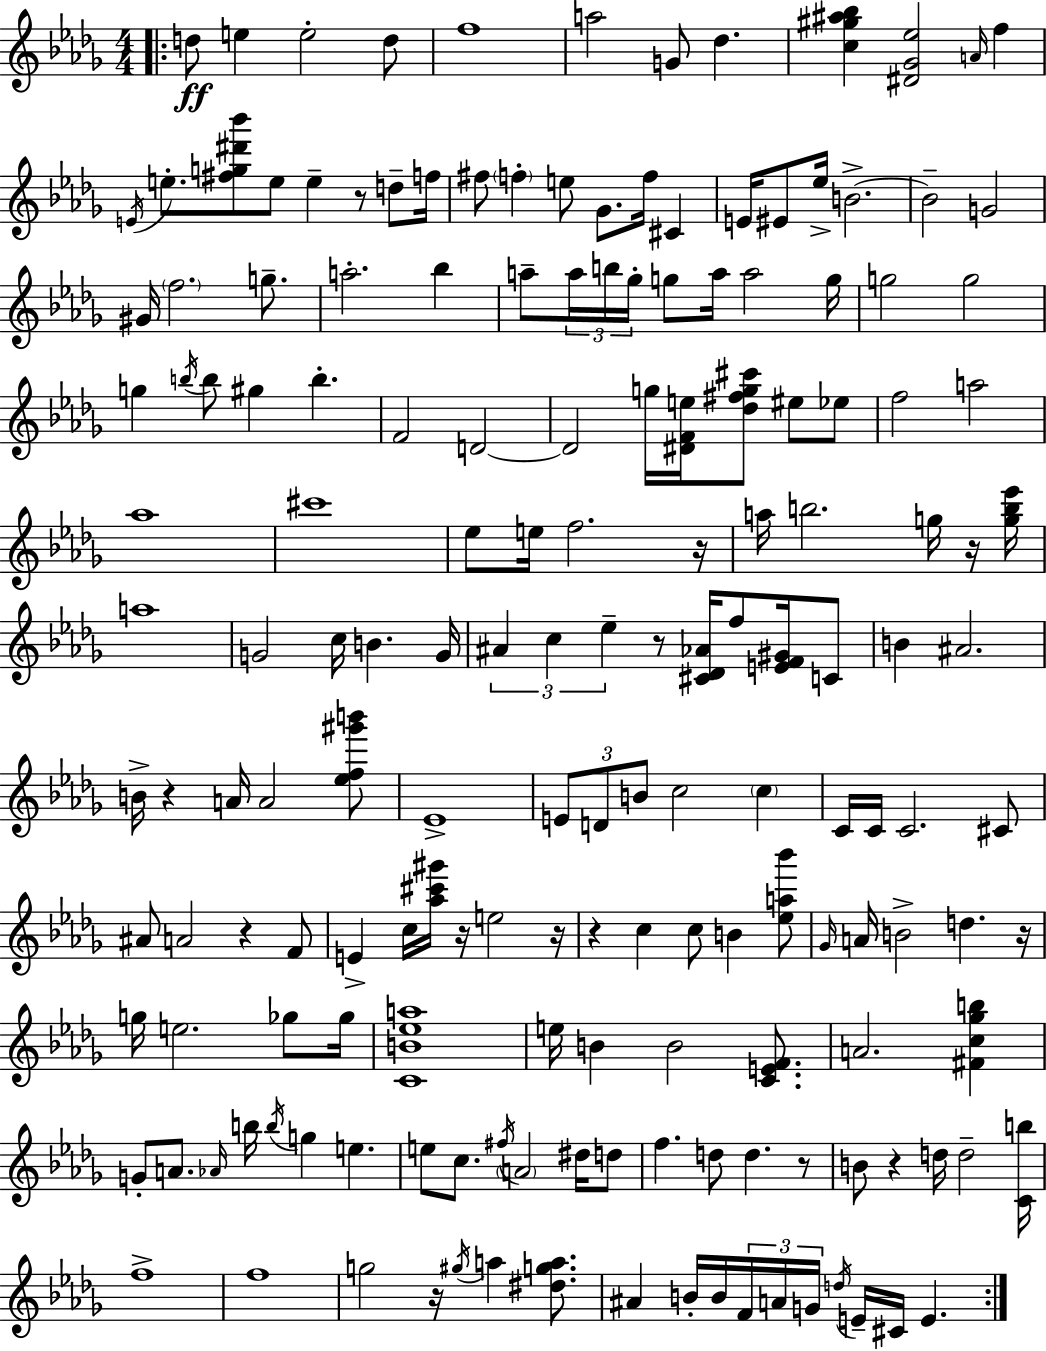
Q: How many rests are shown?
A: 13